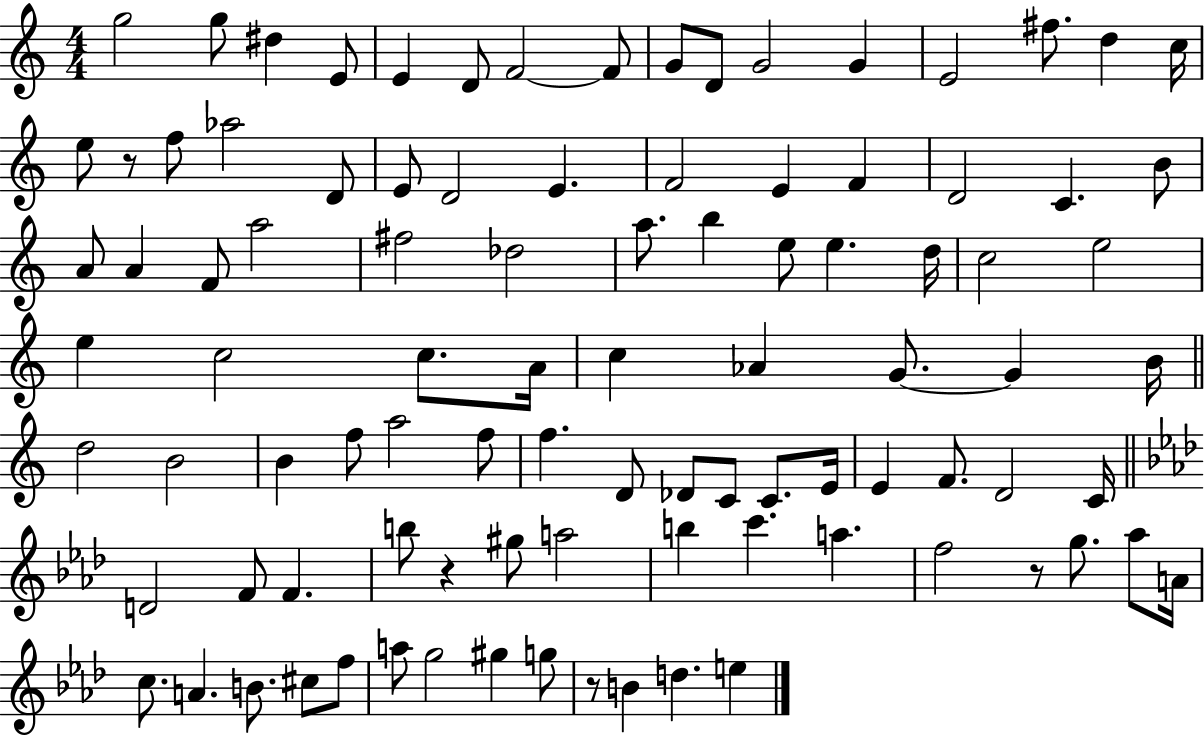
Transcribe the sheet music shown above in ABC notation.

X:1
T:
M:4/4
L:1/8
K:C
g4 g ^d2 E | E2 D F4- F | G D G4 G2 | E4 ^f3/2 d2 c/2 |
e z f _a4 D | E D4 E3 | F4 E2 F2 | D4 C3 B |
A A2 F a4 | ^f4 _d4 | a3/2 b2 e e3 d/2 | c4 e4 |
e2 c4 c3/2 A/2 | c2 _A2 G3/2- G2 B/2 ||
K:Am
d4 B4 | B2 f a4 f | f3 D _D C C3/2 E/2 | E2 F3/2 D4 C/2 ||
K:Ab
=D4 F F3 | =b z2 ^g =a4 | =b2 c'3 =a3 | f4 z g3/2 a =A/2 |
c3/2 =A3 =B3/2 ^c f | =a g4 ^g2 =g | z =B2 =d3 =e2 |]